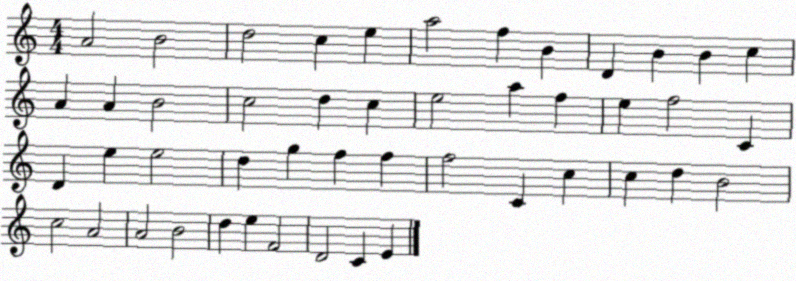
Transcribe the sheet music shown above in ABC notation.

X:1
T:
M:4/4
L:1/8
K:C
A4 B4 | d4 c2 e2 | a4 f2 B2 | D2 B2 B2 c2 |
A2 A2 B4 | c4 d2 c2 | e4 a2 f2 | e2 f4 C2 |
D2 e2 e4 | d2 g2 f2 f2 | f4 C2 c2 | c2 d2 B4 |
c4 A4 | A4 B4 | d2 e2 F4 | D4 C2 E2 |]